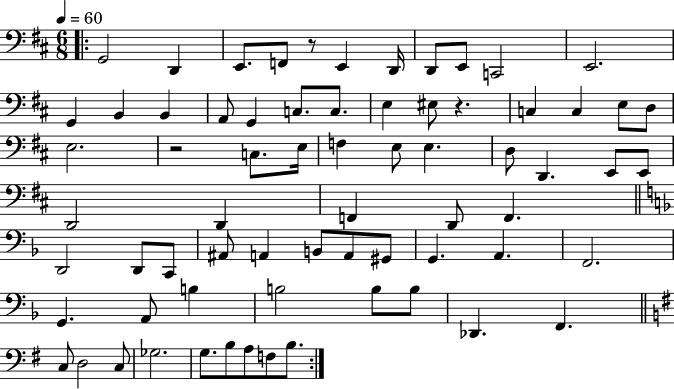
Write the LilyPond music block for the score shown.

{
  \clef bass
  \numericTimeSignature
  \time 6/8
  \key d \major
  \tempo 4 = 60
  \repeat volta 2 { \bar ".|:" g,2 d,4 | e,8. f,8 r8 e,4 d,16 | d,8 e,8 c,2 | e,2. | \break g,4 b,4 b,4 | a,8 g,4 c8. c8. | e4 eis8 r4. | c4 c4 e8 d8 | \break e2. | r2 c8. e16 | f4 e8 e4. | d8 d,4. e,8 e,8 | \break d,2 d,4 | f,4 d,8 f,4. | \bar "||" \break \key f \major d,2 d,8 c,8 | ais,8 a,4 b,8 a,8 gis,8 | g,4. a,4. | f,2. | \break g,4. a,8 b4 | b2 b8 b8 | des,4. f,4. | \bar "||" \break \key g \major c8 d2 c8 | ges2. | g8. b8 a8 f8 b8. | }
}